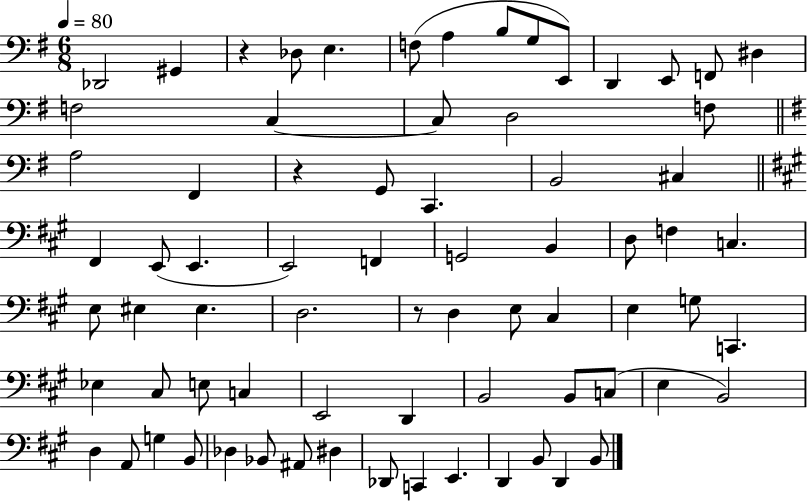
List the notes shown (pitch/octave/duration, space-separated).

Db2/h G#2/q R/q Db3/e E3/q. F3/e A3/q B3/e G3/e E2/e D2/q E2/e F2/e D#3/q F3/h C3/q C3/e D3/h F3/e A3/h F#2/q R/q G2/e C2/q. B2/h C#3/q F#2/q E2/e E2/q. E2/h F2/q G2/h B2/q D3/e F3/q C3/q. E3/e E#3/q E#3/q. D3/h. R/e D3/q E3/e C#3/q E3/q G3/e C2/q. Eb3/q C#3/e E3/e C3/q E2/h D2/q B2/h B2/e C3/e E3/q B2/h D3/q A2/e G3/q B2/e Db3/q Bb2/e A#2/e D#3/q Db2/e C2/q E2/q. D2/q B2/e D2/q B2/e